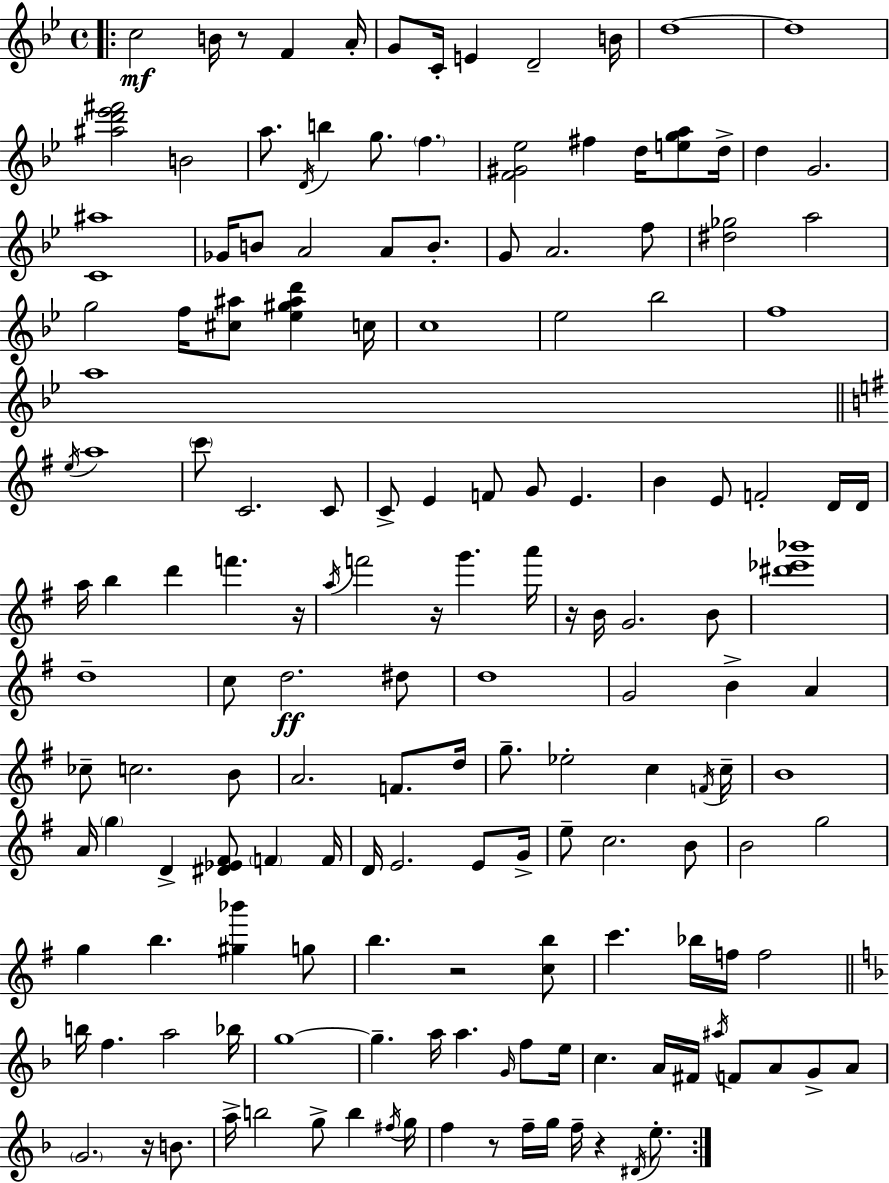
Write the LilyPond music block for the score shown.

{
  \clef treble
  \time 4/4
  \defaultTimeSignature
  \key g \minor
  \repeat volta 2 { \bar ".|:" c''2\mf b'16 r8 f'4 a'16-. | g'8 c'16-. e'4 d'2-- b'16 | d''1~ | d''1 | \break <ais'' d''' ees''' fis'''>2 b'2 | a''8. \acciaccatura { d'16 } b''4 g''8. \parenthesize f''4. | <f' gis' ees''>2 fis''4 d''16 <e'' g'' a''>8 d''16-> | d''4 g'2. | \break <c' ais''>1 | ges'16 b'8 a'2 a'8 b'8.-. | g'8 a'2. f''8 | <dis'' ges''>2 a''2 | \break g''2 f''16 <cis'' ais''>8 <ees'' gis'' ais'' d'''>4 c''16 | c''1 | ees''2 bes''2 | f''1 | \break a''1 | \bar "||" \break \key g \major \acciaccatura { e''16 } a''1 | \parenthesize c'''8 c'2. c'8 | c'8-> e'4 f'8 g'8 e'4. | b'4 e'8 f'2-. d'16 d'16 | \break a''16 b''4 d'''4 f'''4. r16 | \acciaccatura { a''16 } f'''2 r16 g'''4. a'''16 | r16 b'16 g'2. b'8 | <dis''' ees''' bes'''>1 | \break d''1-- | c''8 d''2.\ff dis''8 | d''1 | g'2 b'4-> a'4 | \break ces''8-- c''2. b'8 | a'2. f'8. d''16 | g''8.-- ees''2-. c''4 \acciaccatura { f'16 } c''16-- | b'1 | \break a'16 \parenthesize g''4 d'4-> <dis' ees' fis'>8 \parenthesize f'4 f'16 | d'16 e'2. e'8 g'16-> | e''8-- c''2. b'8 | b'2 g''2 | \break g''4 b''4. <gis'' bes'''>4 g''8 | b''4. r2 <c'' b''>8 | c'''4. bes''16 f''16 f''2 | \bar "||" \break \key d \minor b''16 f''4. a''2 bes''16 | g''1~ | g''4.-- a''16 a''4. \grace { g'16 } f''8 e''16 | c''4. a'16 fis'16 \acciaccatura { ais''16 } f'8 a'8 g'8-> a'8 | \break \parenthesize g'2. r16 b'8. | a''16-> b''2 g''8-> b''4 \acciaccatura { fis''16 } g''16 | f''4 r8 f''16-- g''16 f''16-- r4 \acciaccatura { dis'16 } e''8.-. | }
}